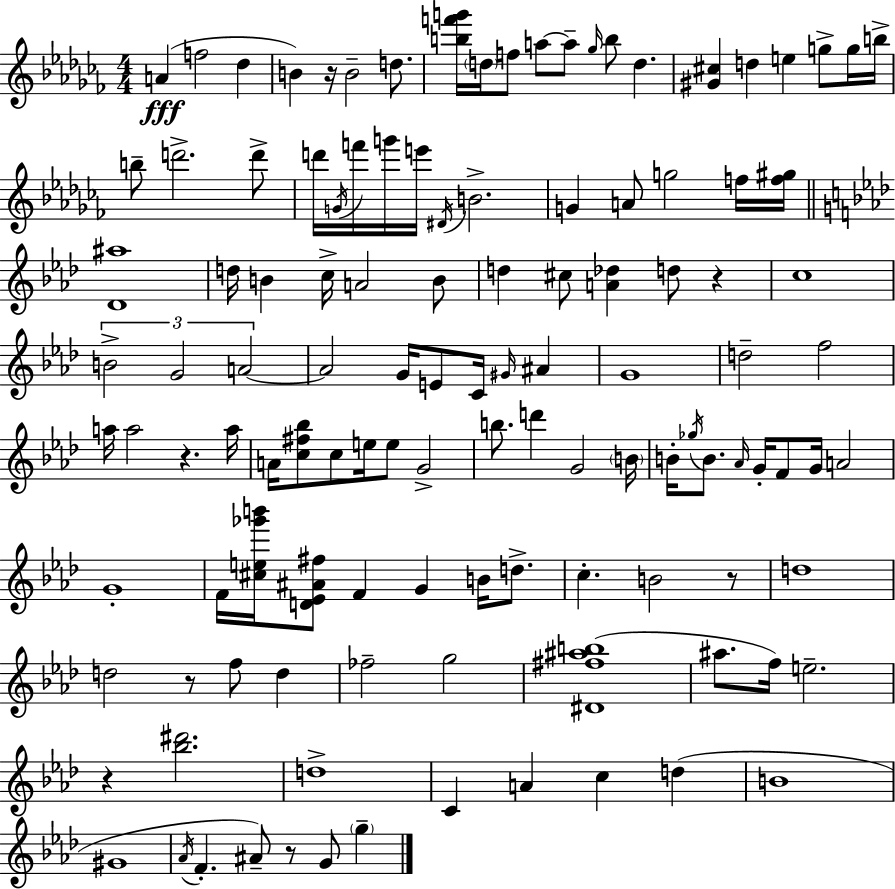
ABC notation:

X:1
T:
M:4/4
L:1/8
K:Abm
(!fff!=A2 =f4 d2 | =B2) z/2 !tenuto!=B4 =d3/2 | [=b=f'=g']/2 =d/2 =f =a- !tenuto!=a {_g/2} =b =d3 | [^G^c]2 =d2 =e2 !accent!=g =g/2 !accent!=b/2 |
!tenuto!=b !accent!=d'6 !accent!=d' | =d'/2 {/=G/2} =f'/2 =g'/2 =e'/2 {/^D/2} !accent!=B6 | =G2 =A =g4 =f/2 [=f^g]/2 ||
K:Fm
[D^a]8 | =d/2 =B2 !accent!c/2 =A4 =B | =d2 ^c [=A_d]2 =d z2 | c8 |
(3!accent!=B4 G4 =A4- | =A4 G/2 =E C/2 {^G/2} ^A2 | G8 | !tenuto!=d4 f4 |
=a/2 =a4 z3 =a/2 | =A/2 [c^fb] c =e/2 =e !accent!G4 | =b3/2 =d'2 G4 =B/2 | .=B/2 {/_g/2} =B3/2 {A/2} .=G/2 F =G/2 =A4 |
.G8 | F/2 [^c=e_g'=b']/2 [=D_E^A^f] =F2 =G2 =B/2 !accent!=d3/2 | .c3 =B4 z | =d8 |
=d4 z f =d2 | !tenuto!_f4 g4 | ([^D^f^a=b]8 | ^a3/2 f/2) !tenuto!=e6 |
z2 [b^d']6 | !accent!=d8 | C2 =A2 c2 (=d2 | =B8 |
^G8 | {/A/2} .F3 !tenuto!^A) z G !tenuto!g2 |]